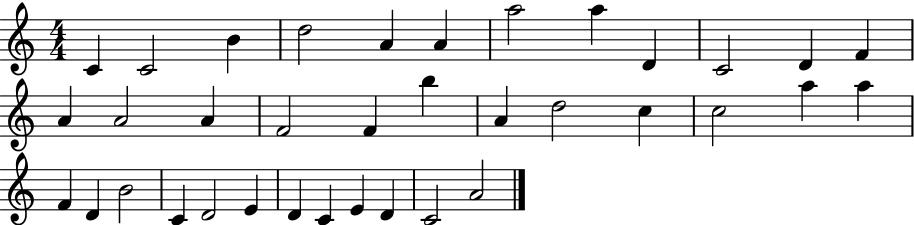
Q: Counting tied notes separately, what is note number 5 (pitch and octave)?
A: A4